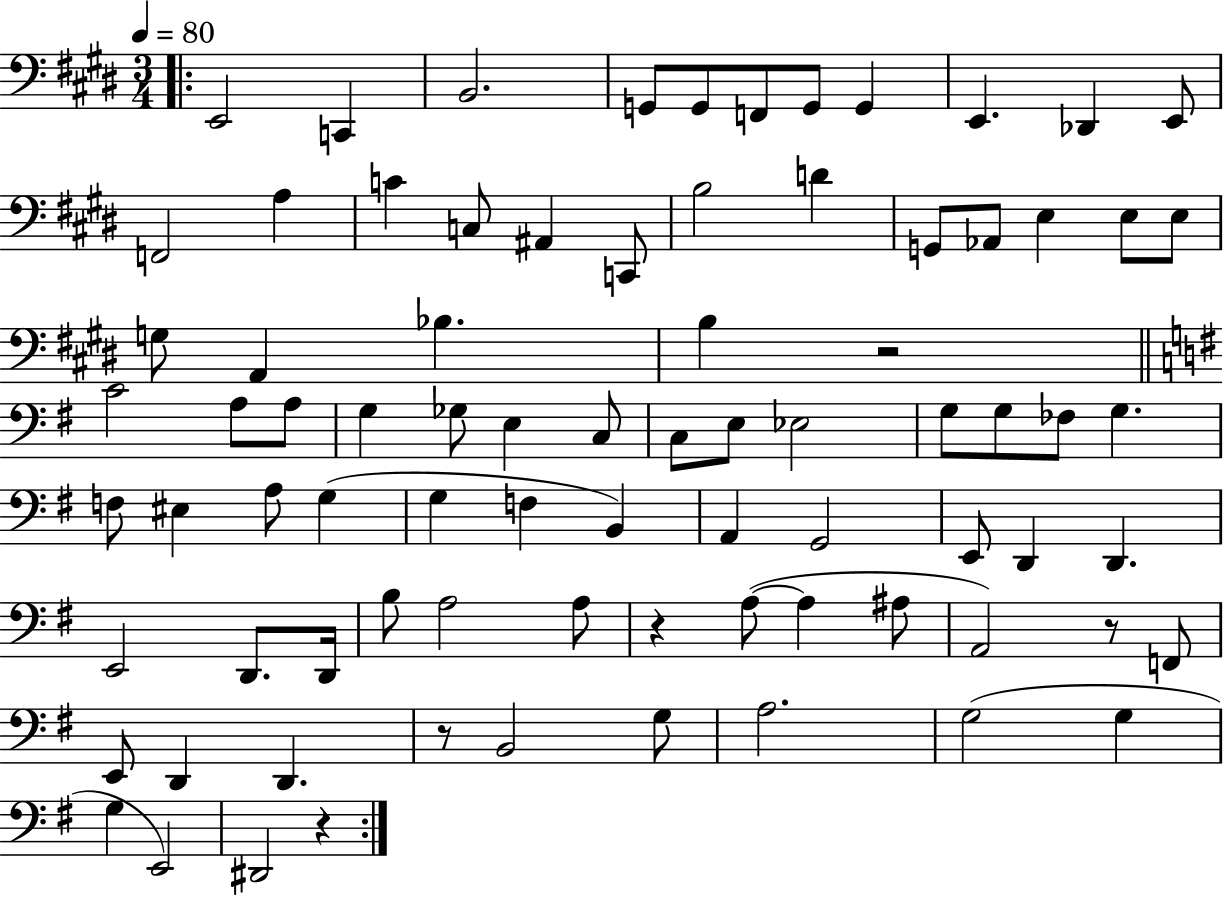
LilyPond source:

{
  \clef bass
  \numericTimeSignature
  \time 3/4
  \key e \major
  \tempo 4 = 80
  \repeat volta 2 { \bar ".|:" e,2 c,4 | b,2. | g,8 g,8 f,8 g,8 g,4 | e,4. des,4 e,8 | \break f,2 a4 | c'4 c8 ais,4 c,8 | b2 d'4 | g,8 aes,8 e4 e8 e8 | \break g8 a,4 bes4. | b4 r2 | \bar "||" \break \key e \minor c'2 a8 a8 | g4 ges8 e4 c8 | c8 e8 ees2 | g8 g8 fes8 g4. | \break f8 eis4 a8 g4( | g4 f4 b,4) | a,4 g,2 | e,8 d,4 d,4. | \break e,2 d,8. d,16 | b8 a2 a8 | r4 a8~( a4 ais8 | a,2) r8 f,8 | \break e,8 d,4 d,4. | r8 b,2 g8 | a2. | g2( g4 | \break g4 e,2) | dis,2 r4 | }
}